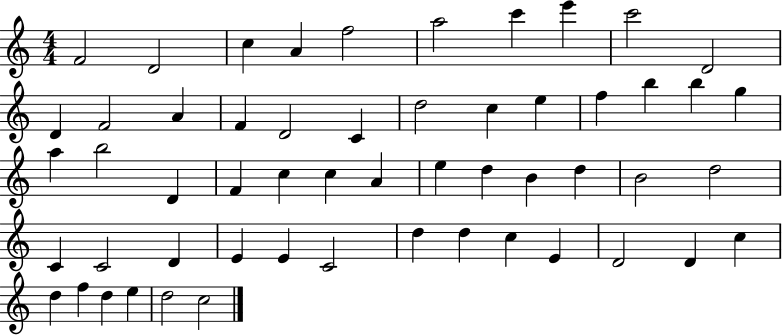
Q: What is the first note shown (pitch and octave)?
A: F4